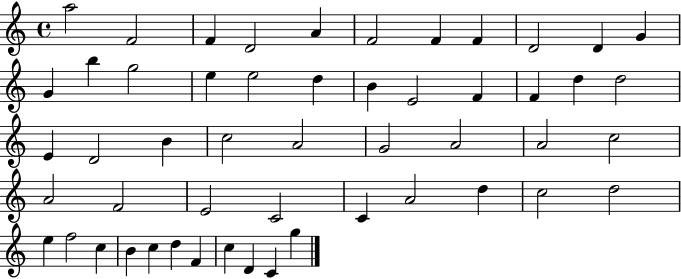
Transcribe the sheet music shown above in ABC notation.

X:1
T:
M:C
L:1/8
K:C
a4 F4 | F2 D4 A2 | F4 F2 F2 | D4 D2 G2 |
G2 b2 g4 | e2 e4 d2 | B2 E4 F2 | F2 d2 d4 |
E2 D4 B2 | c4 A4 | G4 A4 | A4 c4 |
A4 F4 | E4 C4 | C2 A4 d2 | c4 d4 |
e2 f4 c2 | B2 c2 d2 F2 | c2 D2 C2 g2 |]